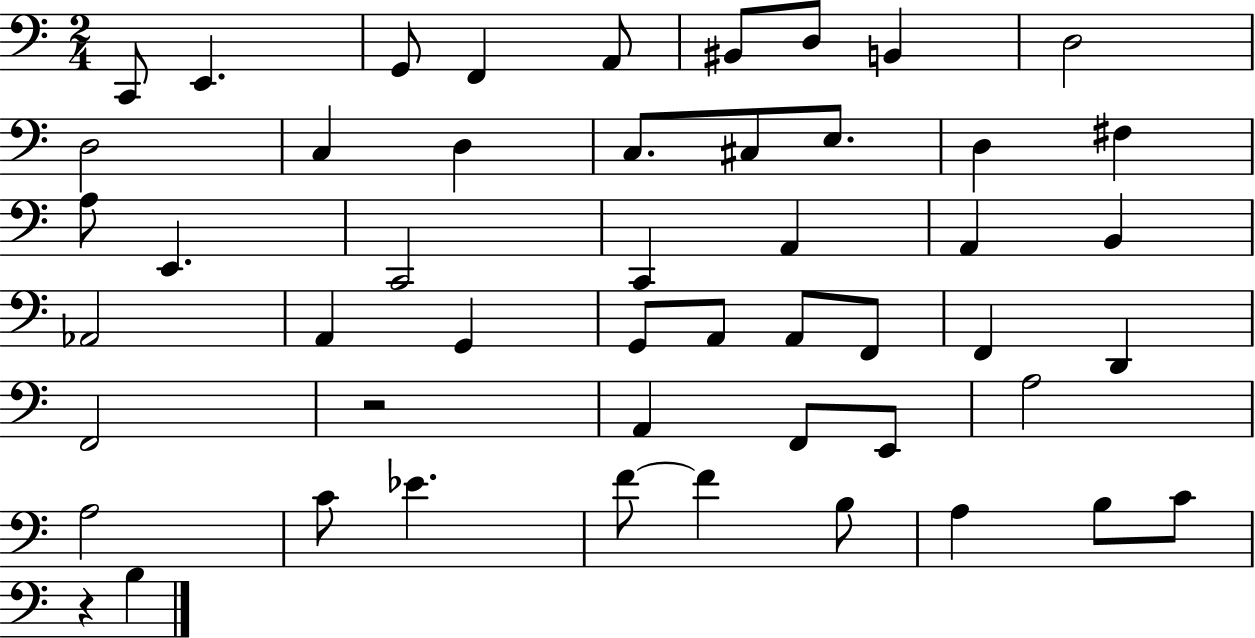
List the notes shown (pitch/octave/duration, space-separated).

C2/e E2/q. G2/e F2/q A2/e B#2/e D3/e B2/q D3/h D3/h C3/q D3/q C3/e. C#3/e E3/e. D3/q F#3/q A3/e E2/q. C2/h C2/q A2/q A2/q B2/q Ab2/h A2/q G2/q G2/e A2/e A2/e F2/e F2/q D2/q F2/h R/h A2/q F2/e E2/e A3/h A3/h C4/e Eb4/q. F4/e F4/q B3/e A3/q B3/e C4/e R/q B3/q